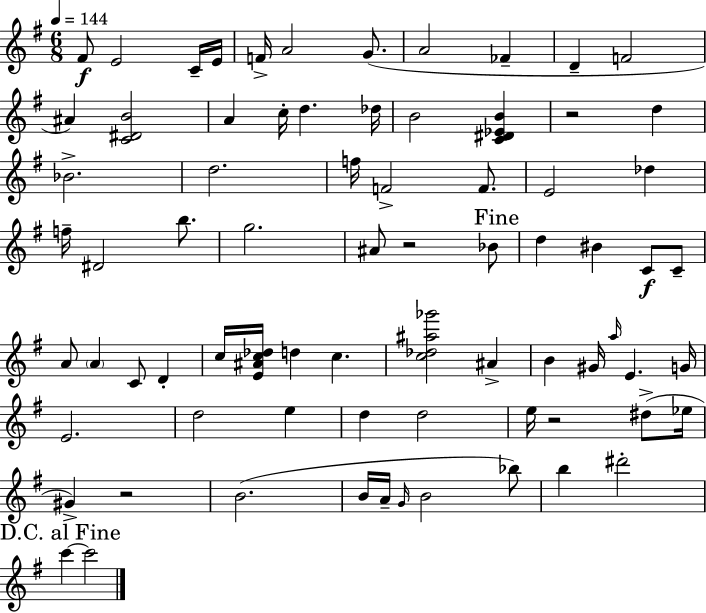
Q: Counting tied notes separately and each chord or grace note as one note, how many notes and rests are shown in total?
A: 75